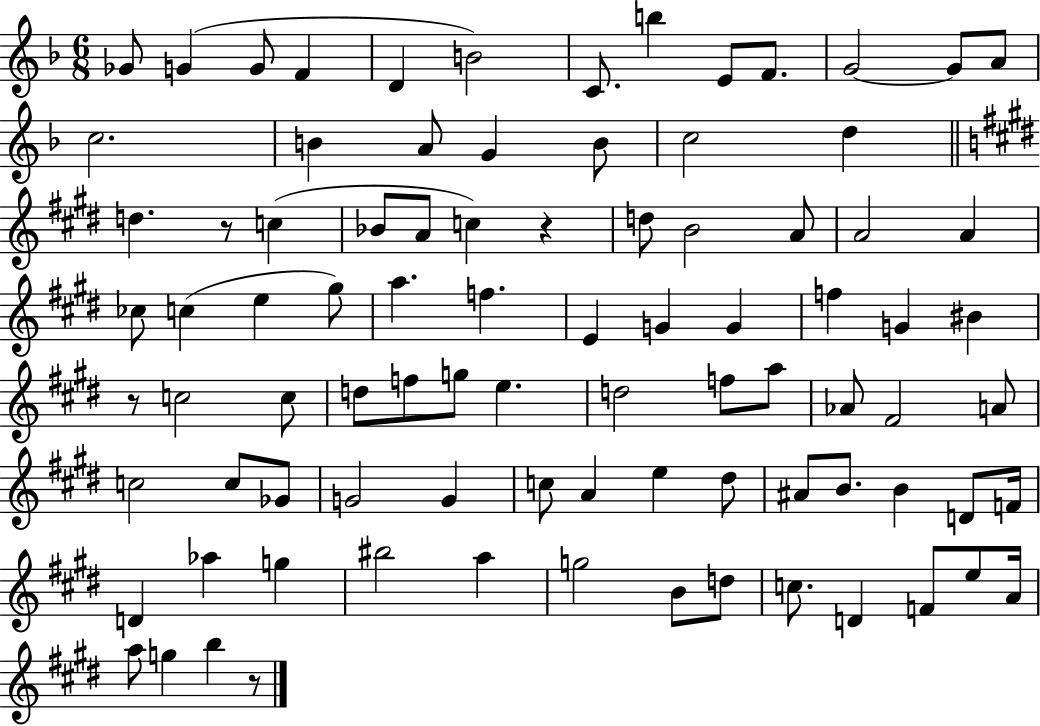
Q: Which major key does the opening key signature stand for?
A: F major